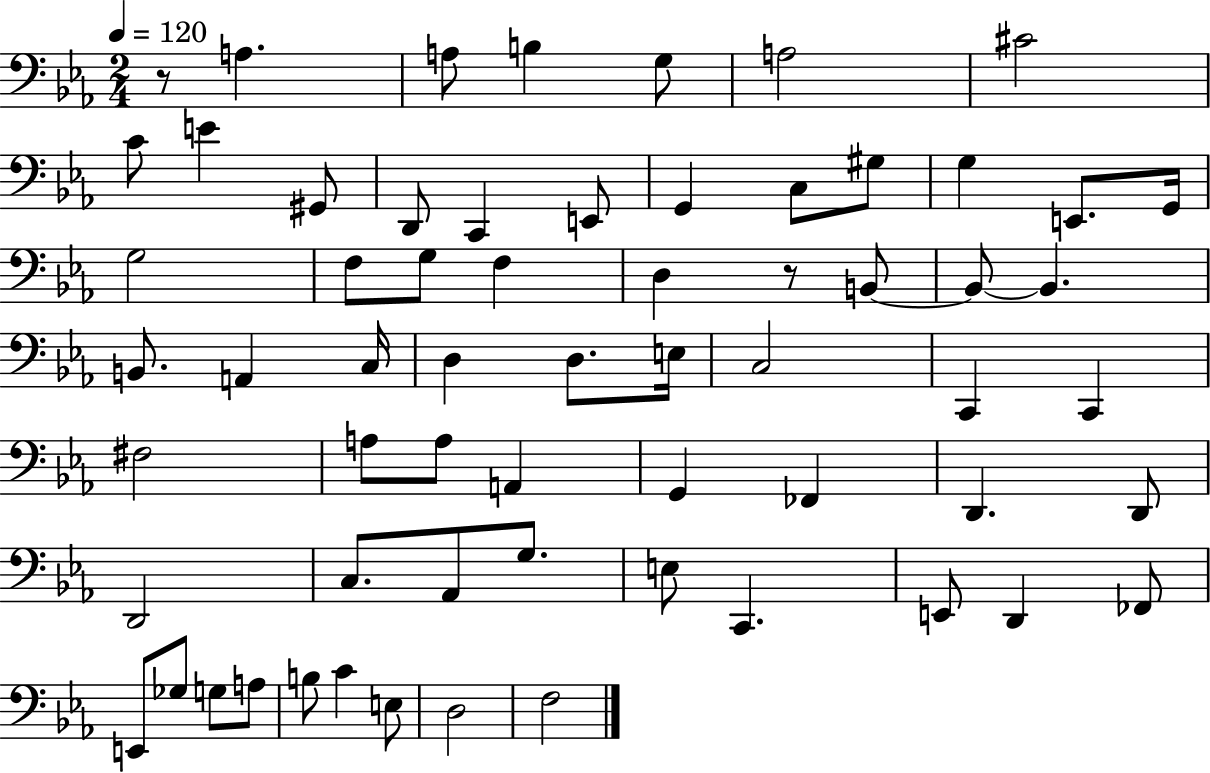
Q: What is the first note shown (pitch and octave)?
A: A3